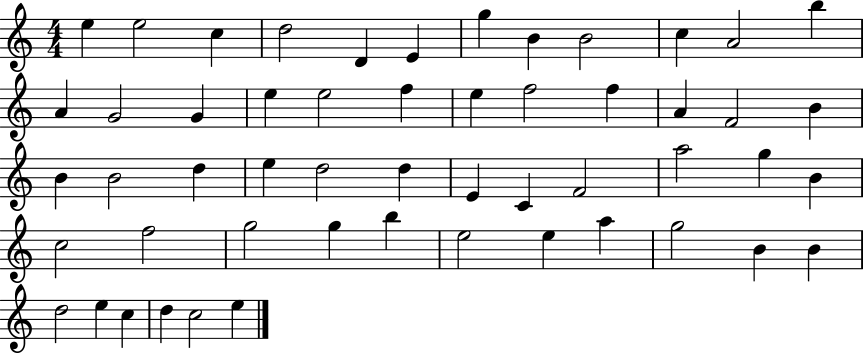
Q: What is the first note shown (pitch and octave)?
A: E5